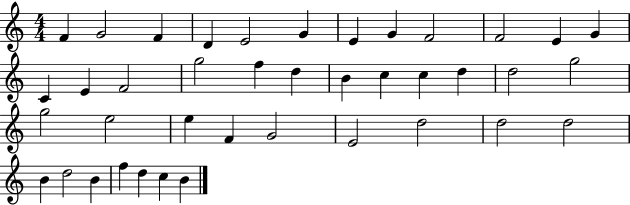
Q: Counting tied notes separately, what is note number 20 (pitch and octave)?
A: C5